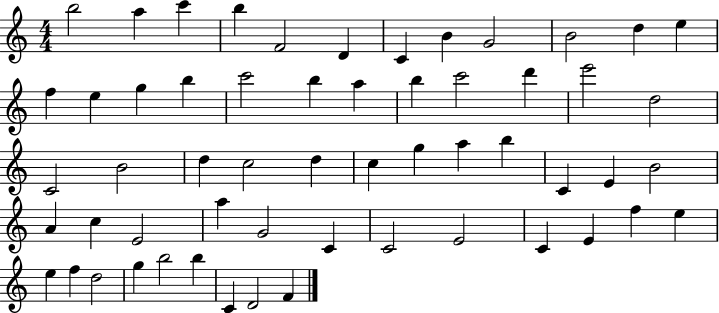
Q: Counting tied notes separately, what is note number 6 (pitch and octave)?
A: D4